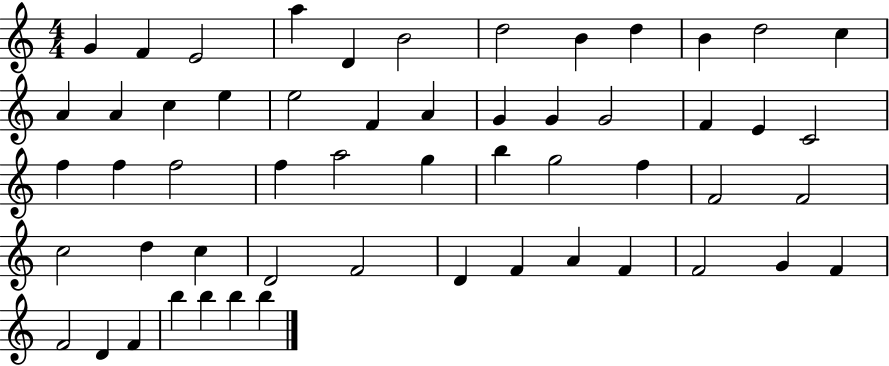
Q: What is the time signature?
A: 4/4